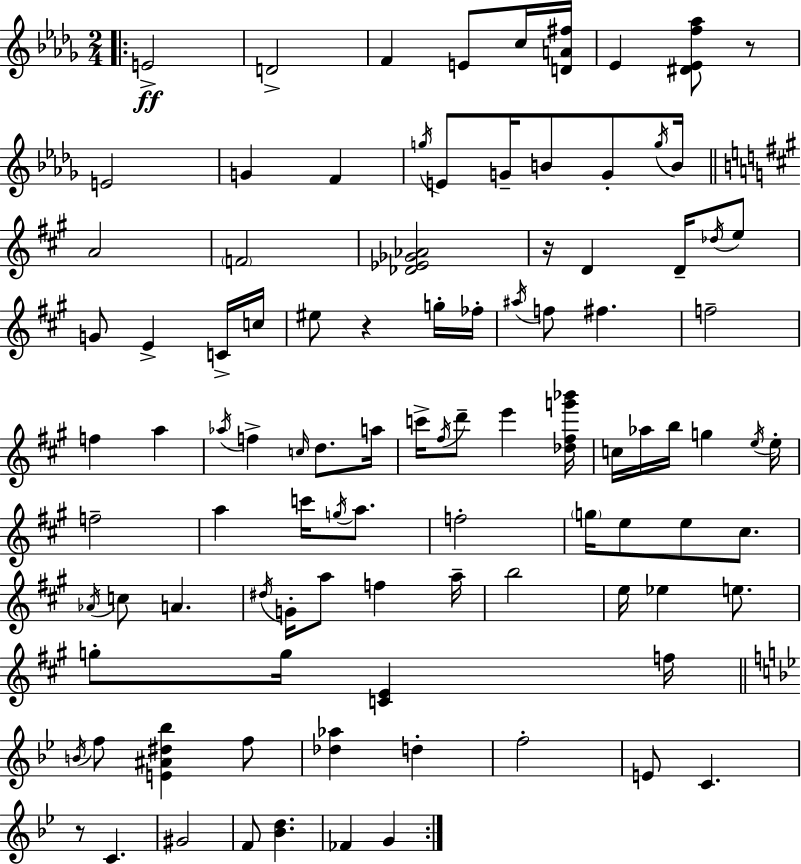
{
  \clef treble
  \numericTimeSignature
  \time 2/4
  \key bes \minor
  \repeat volta 2 { \bar ".|:" e'2->\ff | d'2-> | f'4 e'8 c''16 <d' a' fis''>16 | ees'4 <dis' ees' f'' aes''>8 r8 | \break e'2 | g'4 f'4 | \acciaccatura { g''16 } e'8 g'16-- b'8 g'8-. \acciaccatura { g''16 } b'16 | \bar "||" \break \key a \major a'2 | \parenthesize f'2 | <des' ees' ges' aes'>2 | r16 d'4 d'16-- \acciaccatura { des''16 } e''8 | \break g'8 e'4-> c'16-> c''16 | eis''8 r4 g''16-. fes''16-. | \acciaccatura { ais''16 } f''8 fis''4. | f''2-- | \break f''4 a''4 | \acciaccatura { aes''16 } f''4-> \grace { c''16 } d''8. a''16 | c'''16-> \acciaccatura { fis''16 } d'''8-- e'''4 <des'' fis'' g''' bes'''>16 | c''16 aes''16 b''16 g''4 \acciaccatura { e''16 } e''16-. | \break f''2-- | a''4 c'''16 \acciaccatura { g''16 } a''8. | f''2-. | \parenthesize g''16 e''8 e''8 cis''8. | \break \acciaccatura { aes'16 } c''8 a'4. | \acciaccatura { dis''16 } g'16-. a''8 f''4 a''16-- | b''2 | e''16 ees''4 e''8. | \break g''8-. g''16 <c' e'>4 f''16 | \bar "||" \break \key bes \major \acciaccatura { b'16 } f''8 <e' ais' dis'' bes''>4 f''8 | <des'' aes''>4 d''4-. | f''2-. | e'8 c'4. | \break r8 c'4. | gis'2 | f'8 <bes' d''>4. | fes'4 g'4 | \break }
}